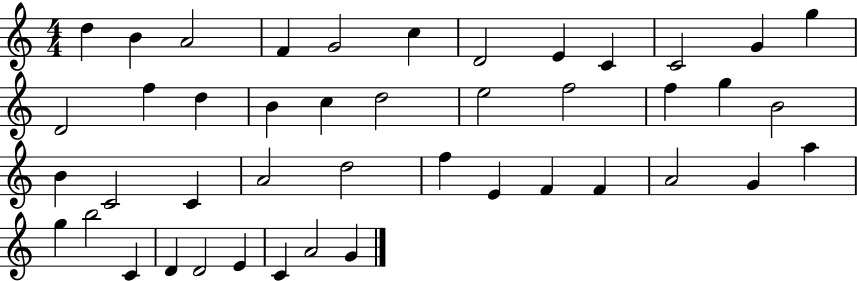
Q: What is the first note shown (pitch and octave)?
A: D5